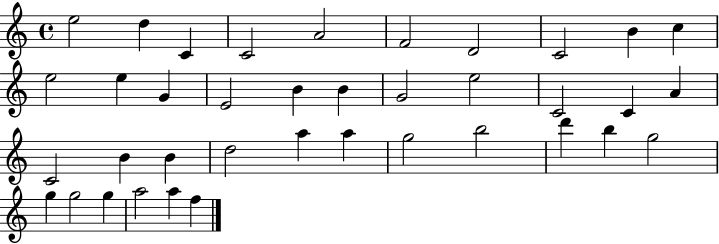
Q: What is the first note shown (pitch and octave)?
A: E5